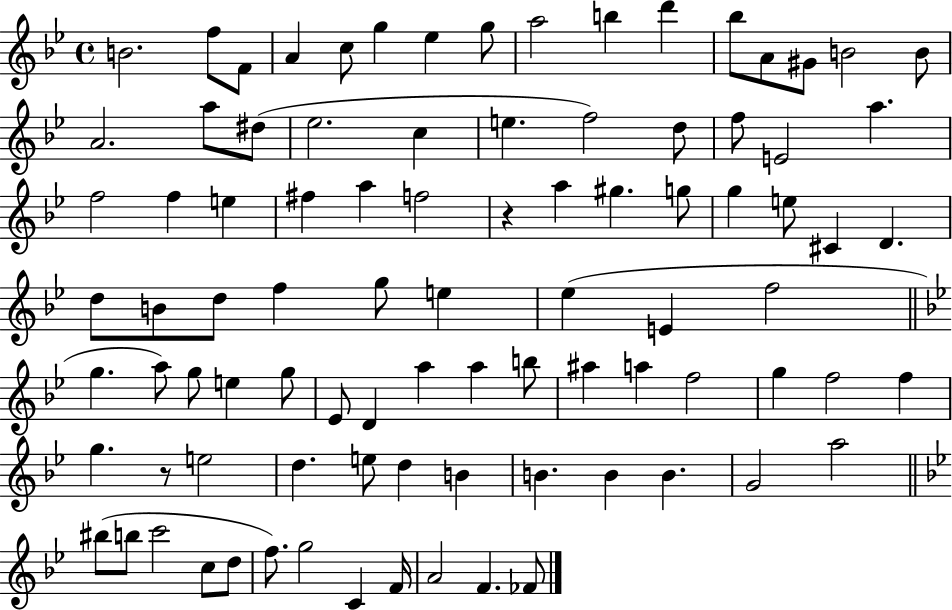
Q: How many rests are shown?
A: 2